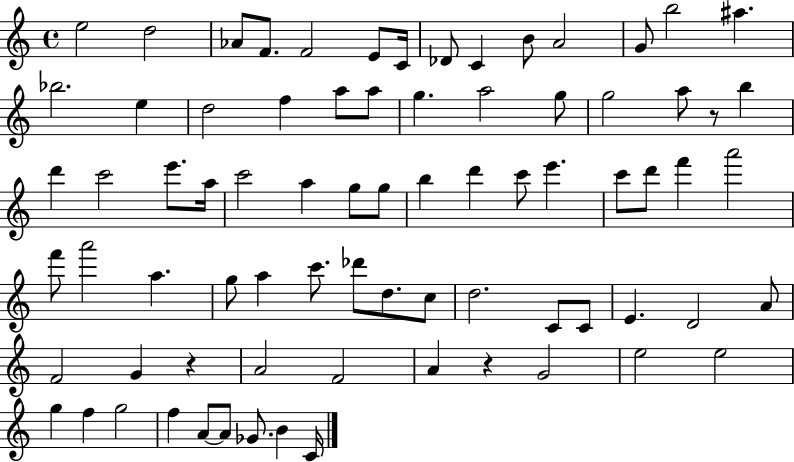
E5/h D5/h Ab4/e F4/e. F4/h E4/e C4/s Db4/e C4/q B4/e A4/h G4/e B5/h A#5/q. Bb5/h. E5/q D5/h F5/q A5/e A5/e G5/q. A5/h G5/e G5/h A5/e R/e B5/q D6/q C6/h E6/e. A5/s C6/h A5/q G5/e G5/e B5/q D6/q C6/e E6/q. C6/e D6/e F6/q A6/h F6/e A6/h A5/q. G5/e A5/q C6/e. Db6/e D5/e. C5/e D5/h. C4/e C4/e E4/q. D4/h A4/e F4/h G4/q R/q A4/h F4/h A4/q R/q G4/h E5/h E5/h G5/q F5/q G5/h F5/q A4/e A4/e Gb4/e. B4/q C4/s